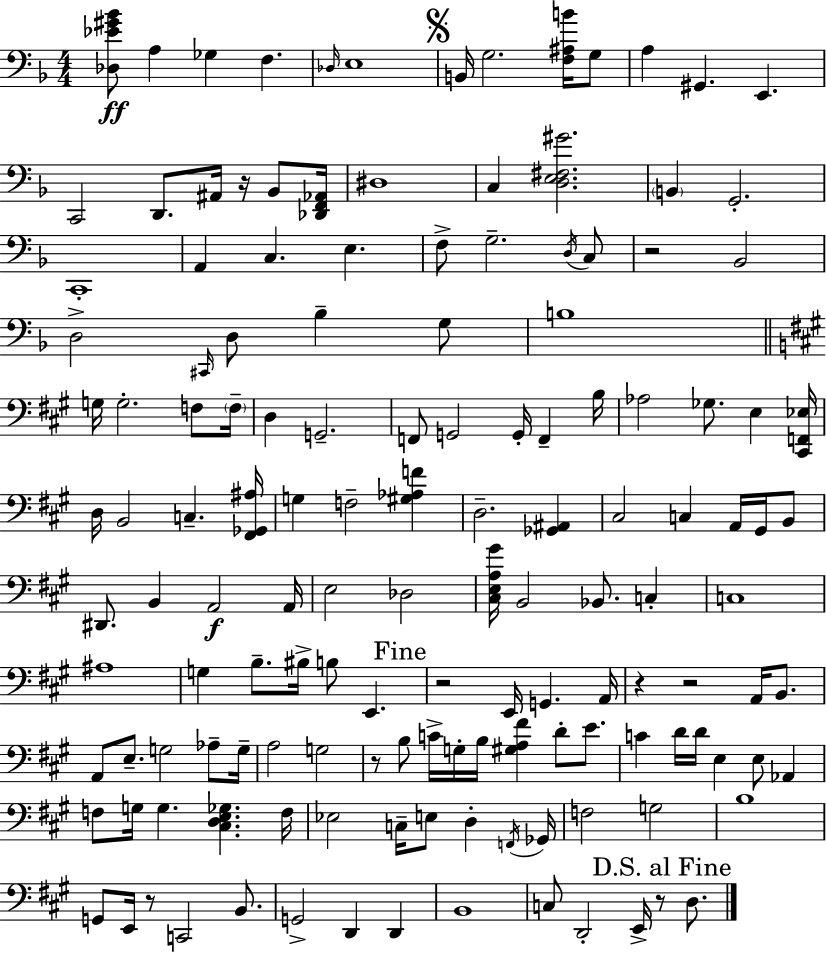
{
  \clef bass
  \numericTimeSignature
  \time 4/4
  \key d \minor
  <des ees' gis' bes'>8\ff a4 ges4 f4. | \grace { des16 } e1 | \mark \markup { \musicglyph "scripts.segno" } b,16 g2. <f ais b'>16 g8 | a4 gis,4. e,4. | \break c,2 d,8. ais,16 r16 bes,8 <des, f, aes,>16 | dis1 | c4 <d e fis gis'>2. | \parenthesize b,4 g,2.-. | \break c,1-. | a,4 c4. e4. | f8-> g2.-- \acciaccatura { d16 } c8 | r2 bes,2 | \break d2-> \grace { cis,16 } d8 bes4-- g8 | b1 | \bar "||" \break \key a \major g16 g2.-. f8 \parenthesize f16-- | d4 g,2.-- | f,8 g,2 g,16-. f,4-- b16 | aes2 ges8. e4 <cis, f, ees>16 | \break d16 b,2 c4.-- <fis, ges, ais>16 | g4 f2-- <gis aes f'>4 | d2.-- <ges, ais,>4 | cis2 c4 a,16 gis,16 b,8 | \break dis,8. b,4 a,2\f a,16 | e2 des2 | <cis e a gis'>16 b,2 bes,8. c4-. | c1 | \break ais1 | g4 b8.-- bis16-> b8 e,4. | \once \override Score.RehearsalMark.break-visibility = #begin-of-line-invisible \once \override Score.RehearsalMark.self-alignment-X = #RIGHT \mark "Fine" r2 e,16 g,4. a,16 | r4 r2 a,16 b,8. | \break a,8 e8.-- g2 aes8-- g16-- | a2 g2 | r8 b8 c'16-> g16-. b16 <gis a fis'>4 d'8-. e'8. | c'4 d'16 d'16 e4 e8 aes,4 | \break f8 g16 g4. <cis d e ges>4. f16 | ees2 c16-- e8 d4-. \acciaccatura { f,16 } ges,16 | f2 g2 | b1 | \break g,8 e,16 r8 c,2 b,8. | g,2-> d,4 d,4 | b,1 | c8 d,2-. e,16-> r8 d8. | \break \once \override Score.RehearsalMark.break-visibility = #begin-of-line-invisible \once \override Score.RehearsalMark.self-alignment-X = #RIGHT \mark "D.S. al Fine" \bar "|."
}